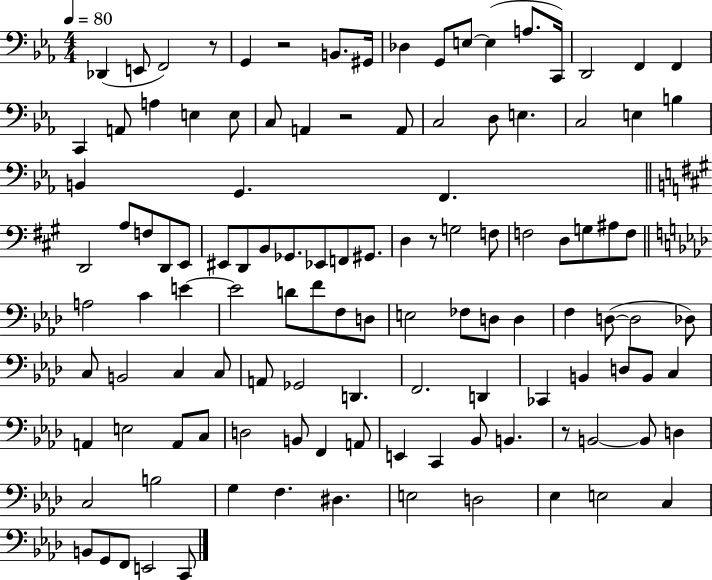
X:1
T:
M:4/4
L:1/8
Q:1/4=80
K:Eb clef=bass
(_D,,2 =E,, F,,4) z | G,,2 z4 =B,,3/2 ^G,,/2 | _D,2 G,, =E,- (=E,2 =A,3/2 C,,/2) | D,,4 F,,2 F,,2 |
C,,2 =A,, =A,2 =E,2 =E, | C, =A,,2 z4 =A,, | C,4 D, =E,3 | C,4 =E,2 =B,2 |
=B,,2 G,,3 F,,3 ||
K:A clef=bass
D,,4 A, =F, D,, E,, | ^E,, D,, B,, _G,,3/2 _E,, =F,, ^G,,3/2 | D,2 z =G,4 =F, | =F,4 D, =G, ^A, =F, ||
K:Ab clef=bass
=A,4 C2 =E2- | =E4 =D F F, =D, | =E,4 _F, =D, =D,2 | F,2 (=D,- =D,4 _D,) |
C, =B,,4 C,2 C, | =A,, _G,,4 =D,,3 | F,,6 =D,,2 | _C,,2 =B,,2 =D, =B,, =C,2 |
=A,,2 =E,4 =A,, C, | =D,4 =B,, F,,2 =A,, | =E,,2 C,,2 B,, =B,,3 | z =B,,4- =B,, =D,2 |
C,4 =B,4 | G,2 F,3 ^D,3 | =E,4 =D,4 | E,2 =E,4 C,2 |
=B,, G,, F,, =E,,4 C,, |]